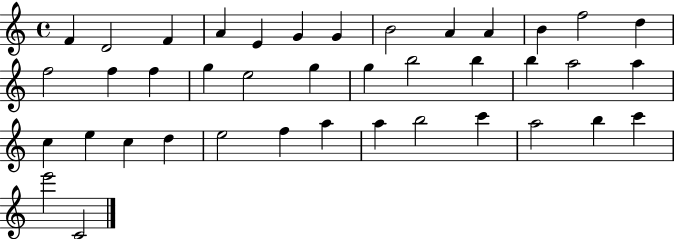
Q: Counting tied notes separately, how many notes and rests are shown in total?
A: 40